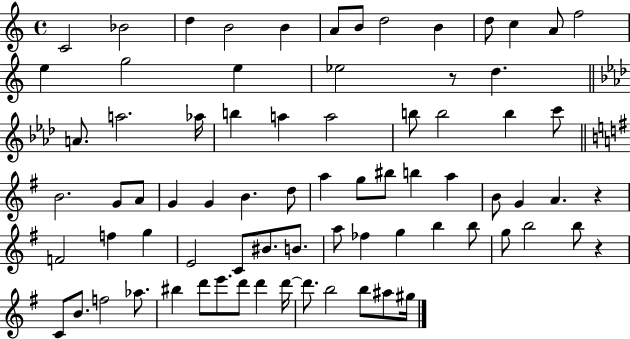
C4/h Bb4/h D5/q B4/h B4/q A4/e B4/e D5/h B4/q D5/e C5/q A4/e F5/h E5/q G5/h E5/q Eb5/h R/e D5/q. A4/e. A5/h. Ab5/s B5/q A5/q A5/h B5/e B5/h B5/q C6/e B4/h. G4/e A4/e G4/q G4/q B4/q. D5/e A5/q G5/e B#5/e B5/q A5/q B4/e G4/q A4/q. R/q F4/h F5/q G5/q E4/h C4/e B#4/e. B4/e. A5/e Fb5/q G5/q B5/q B5/e G5/e B5/h B5/e R/q C4/e B4/e. F5/h Ab5/e. B#5/q D6/e E6/e. D6/e D6/q D6/s D6/e. B5/h B5/e A#5/e G#5/s